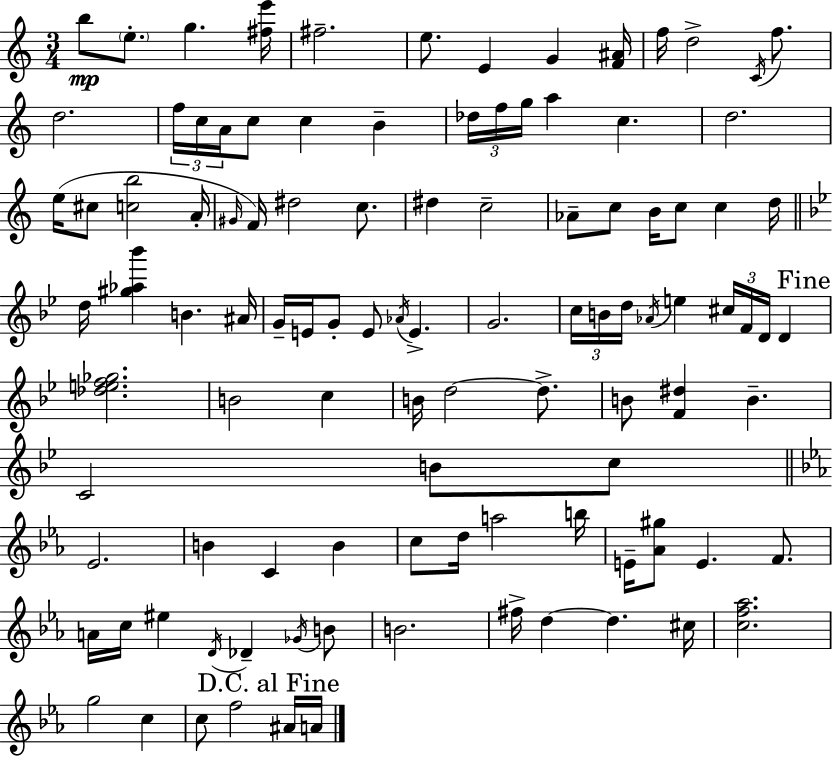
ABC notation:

X:1
T:
M:3/4
L:1/8
K:Am
!mp!b .e3/2 g3 [^fe']/2 | !tenuto!^f6 | e3/2 E2 G2 [F^A]/2 | f/2 !accent!d4 {/C/2} f3/2 |
d6 | (3f/2 c/2 A/2 c c2 !tenuto!B2 | (3_d/2 f/2 g/2 a2 c3 | d6 |
(e/2 ^c [=cb]4 .A/2 | {^G/2} F/2) ^d4 c3/2 | ^d2 !tenuto!c4 | !tenuto!_A c B/2 c c2 d/2 ||
K:Gm
d/2 [^g_ab']2 =B3 ^A/2 | !tenuto!G/2 =E/2 .G =E {/_A/2} !accent!=E3 | G6 | (3c/2 =B/2 d/2 {/_A/2} =e2 (3^c/2 F/2 D/2 D2 "^Fine"|
[_d=ef_g]6 | =B4 c2 | =B/2 d4- !accent!d3/2 | =B [F^d]2 !tenuto!=B3 |
C4 =B c ||
K:Eb
E6 | =B2 C2 =B2 | c d/2 =a4 =b/2 | !tenuto!=E/2 [A^g] =E3 F3/2 |
=A/2 c/2 ^e2 {/D/2} !tenuto!_D2 {/_G/2} =B | =B6 | !accent!^f/2 d2- d3 ^c/2 | [cfa]6 |
g4 c2 | c f4 ^A/2 =A/2 "^D.C. al Fine"|]